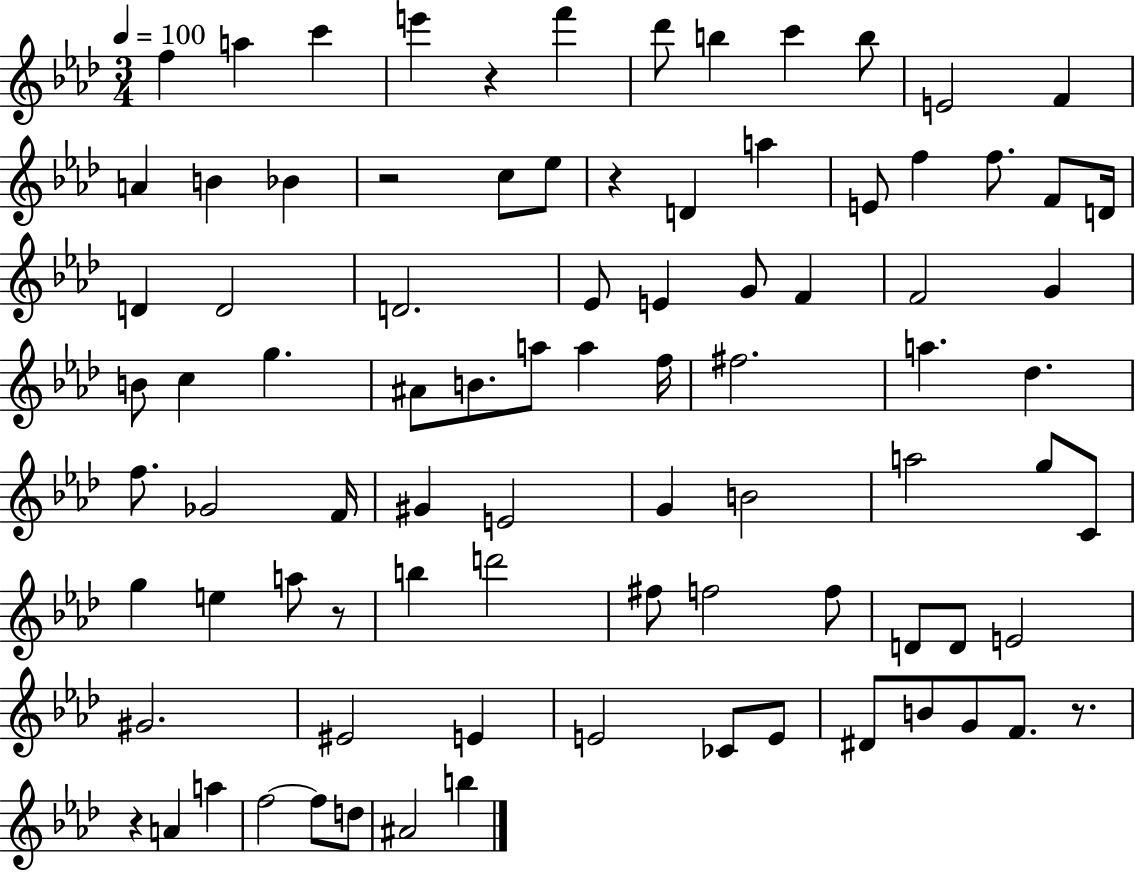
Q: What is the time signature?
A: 3/4